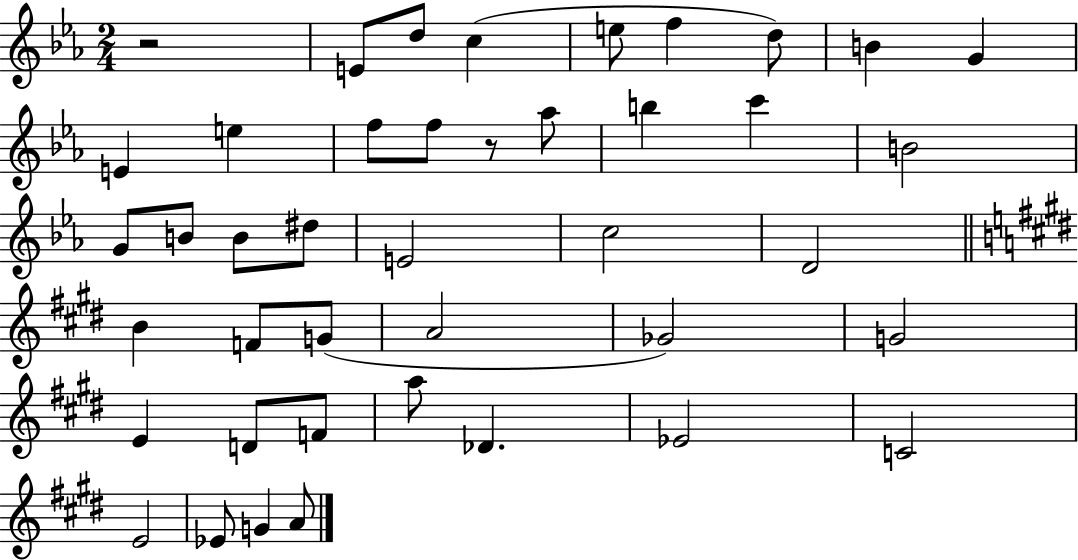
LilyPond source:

{
  \clef treble
  \numericTimeSignature
  \time 2/4
  \key ees \major
  r2 | e'8 d''8 c''4( | e''8 f''4 d''8) | b'4 g'4 | \break e'4 e''4 | f''8 f''8 r8 aes''8 | b''4 c'''4 | b'2 | \break g'8 b'8 b'8 dis''8 | e'2 | c''2 | d'2 | \break \bar "||" \break \key e \major b'4 f'8 g'8( | a'2 | ges'2) | g'2 | \break e'4 d'8 f'8 | a''8 des'4. | ees'2 | c'2 | \break e'2 | ees'8 g'4 a'8 | \bar "|."
}